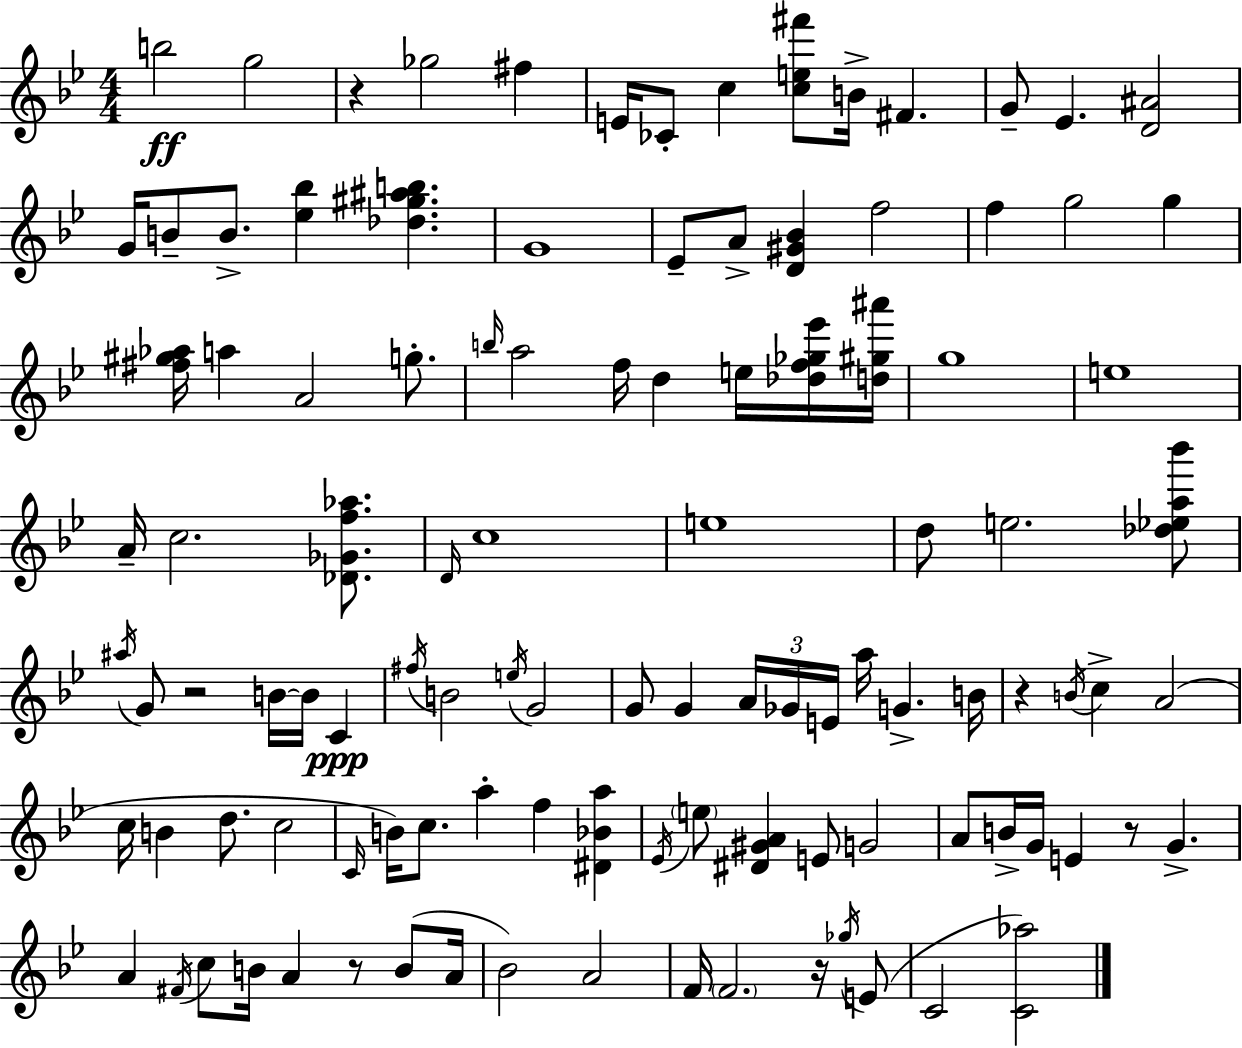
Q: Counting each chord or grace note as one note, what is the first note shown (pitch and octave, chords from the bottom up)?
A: B5